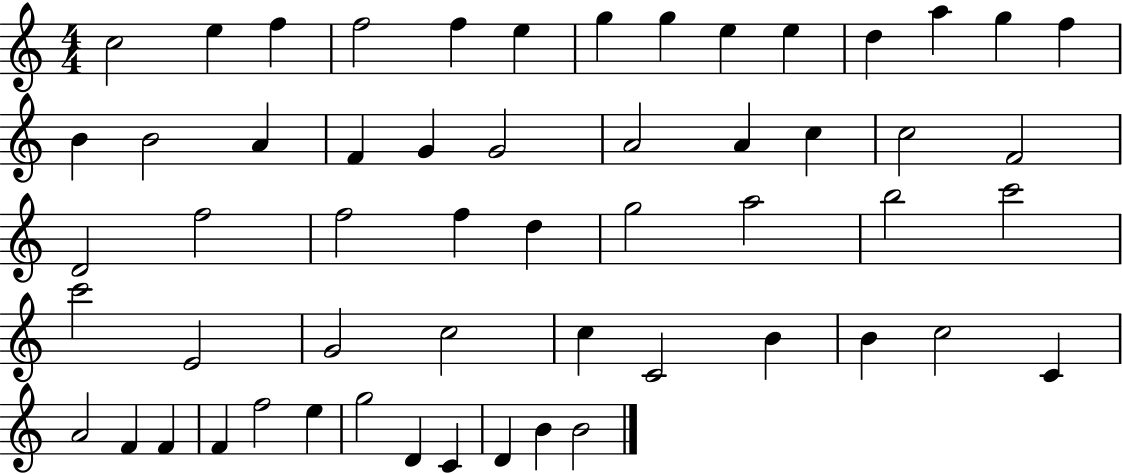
C5/h E5/q F5/q F5/h F5/q E5/q G5/q G5/q E5/q E5/q D5/q A5/q G5/q F5/q B4/q B4/h A4/q F4/q G4/q G4/h A4/h A4/q C5/q C5/h F4/h D4/h F5/h F5/h F5/q D5/q G5/h A5/h B5/h C6/h C6/h E4/h G4/h C5/h C5/q C4/h B4/q B4/q C5/h C4/q A4/h F4/q F4/q F4/q F5/h E5/q G5/h D4/q C4/q D4/q B4/q B4/h